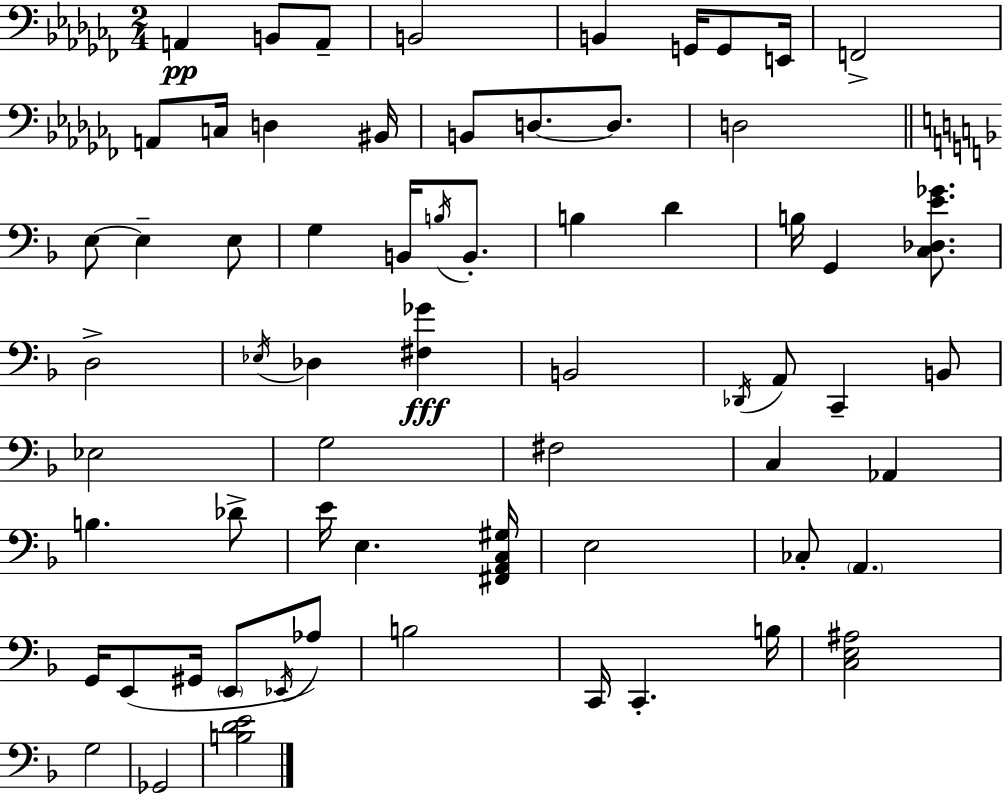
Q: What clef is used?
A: bass